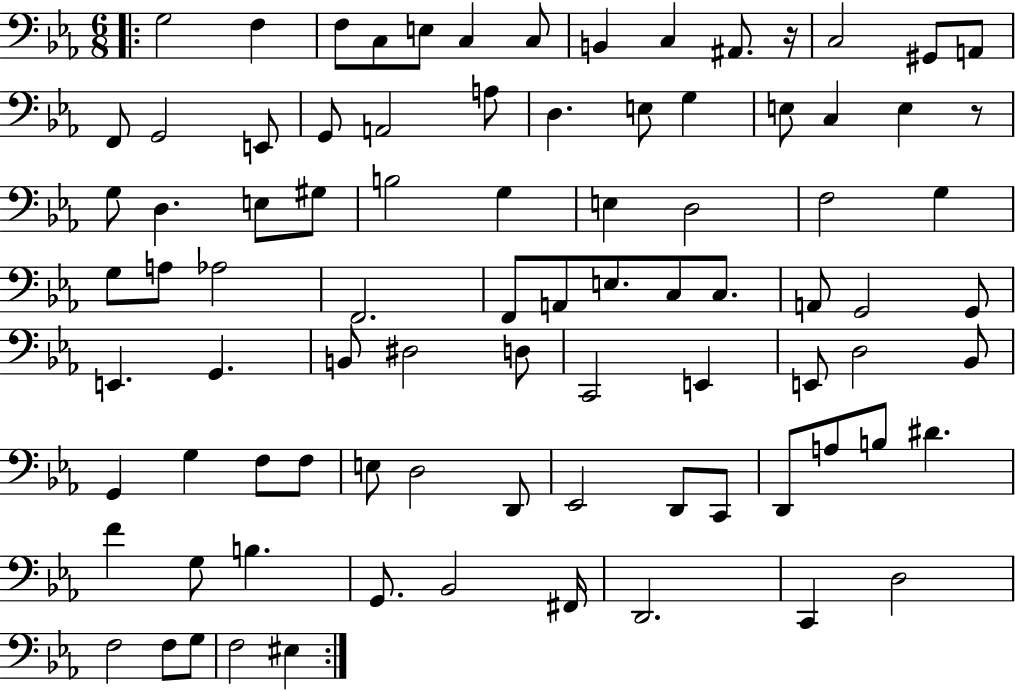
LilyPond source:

{
  \clef bass
  \numericTimeSignature
  \time 6/8
  \key ees \major
  \repeat volta 2 { \bar ".|:" g2 f4 | f8 c8 e8 c4 c8 | b,4 c4 ais,8. r16 | c2 gis,8 a,8 | \break f,8 g,2 e,8 | g,8 a,2 a8 | d4. e8 g4 | e8 c4 e4 r8 | \break g8 d4. e8 gis8 | b2 g4 | e4 d2 | f2 g4 | \break g8 a8 aes2 | f,2. | f,8 a,8 e8. c8 c8. | a,8 g,2 g,8 | \break e,4. g,4. | b,8 dis2 d8 | c,2 e,4 | e,8 d2 bes,8 | \break g,4 g4 f8 f8 | e8 d2 d,8 | ees,2 d,8 c,8 | d,8 a8 b8 dis'4. | \break f'4 g8 b4. | g,8. bes,2 fis,16 | d,2. | c,4 d2 | \break f2 f8 g8 | f2 eis4 | }
}